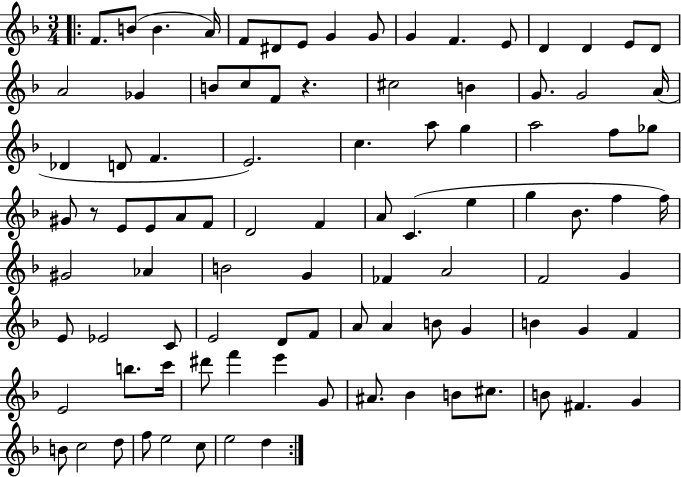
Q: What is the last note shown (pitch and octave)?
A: D5